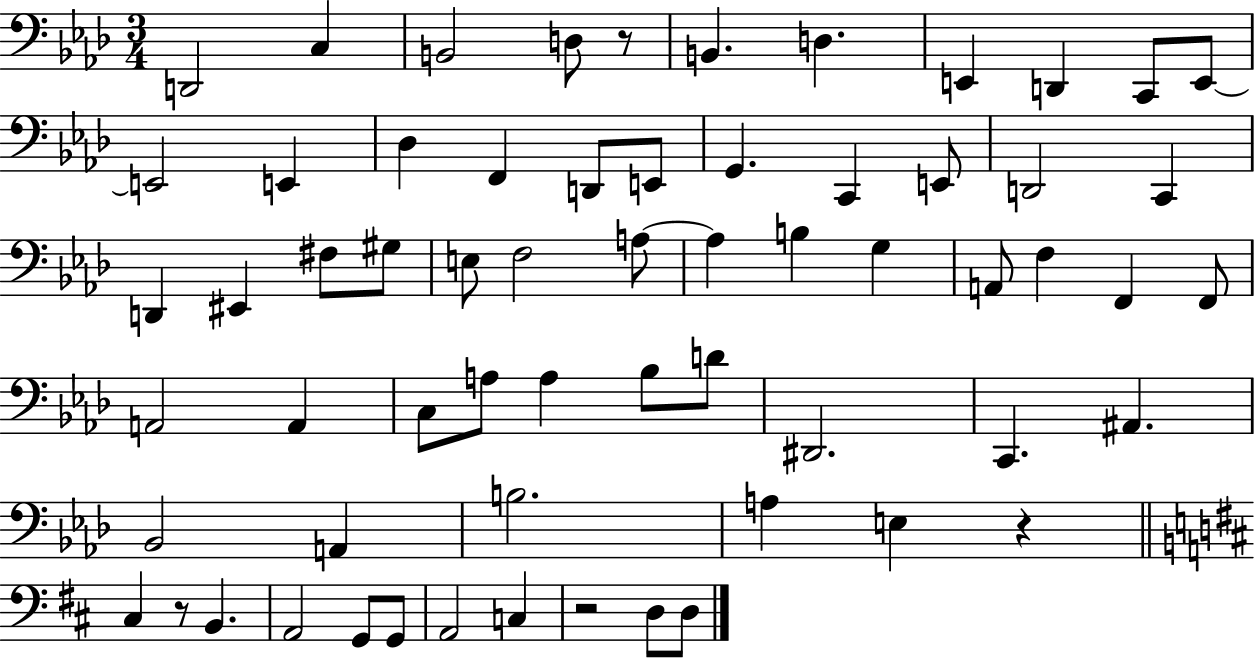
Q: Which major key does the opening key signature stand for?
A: Ab major